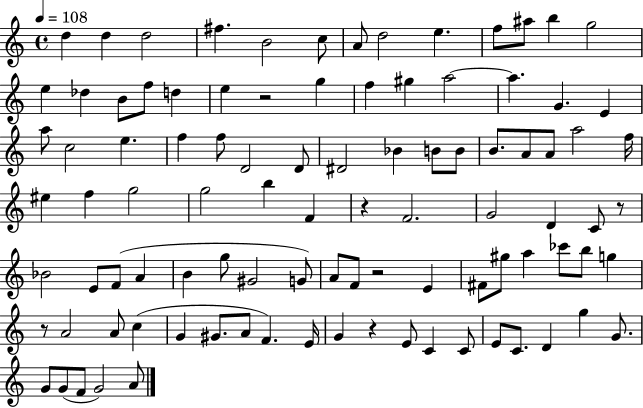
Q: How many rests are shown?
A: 6